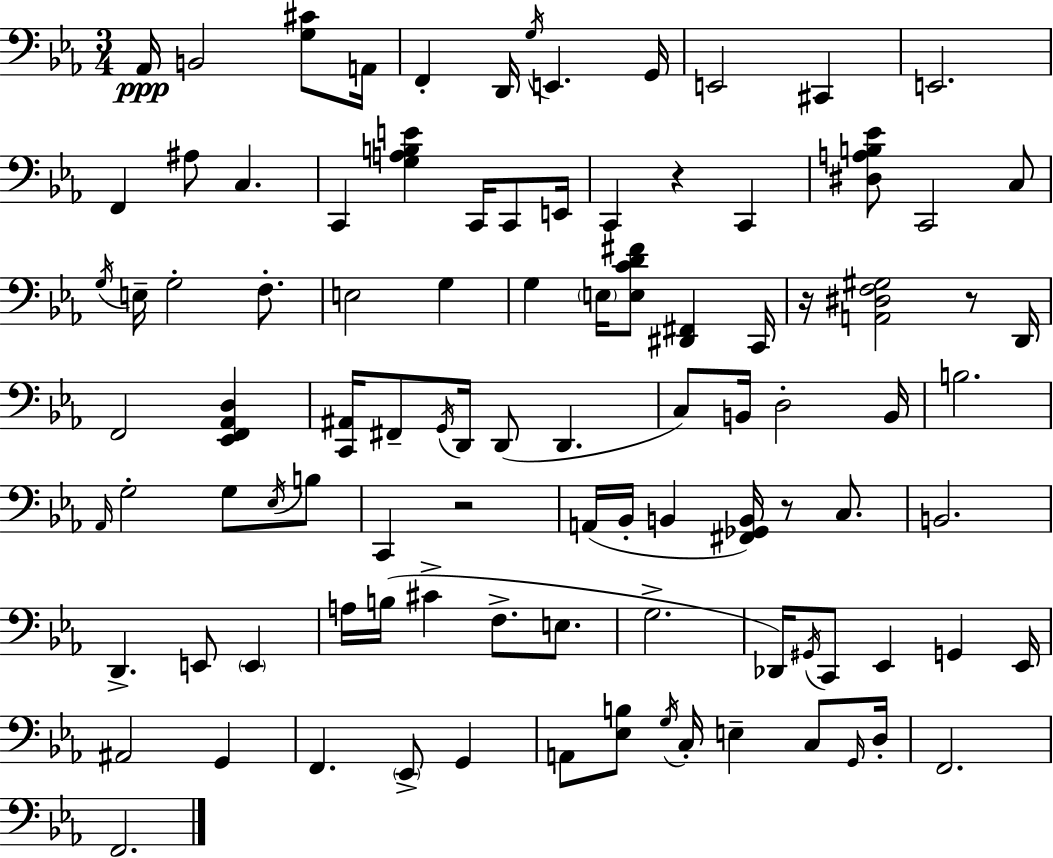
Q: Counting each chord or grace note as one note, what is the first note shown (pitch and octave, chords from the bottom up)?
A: Ab2